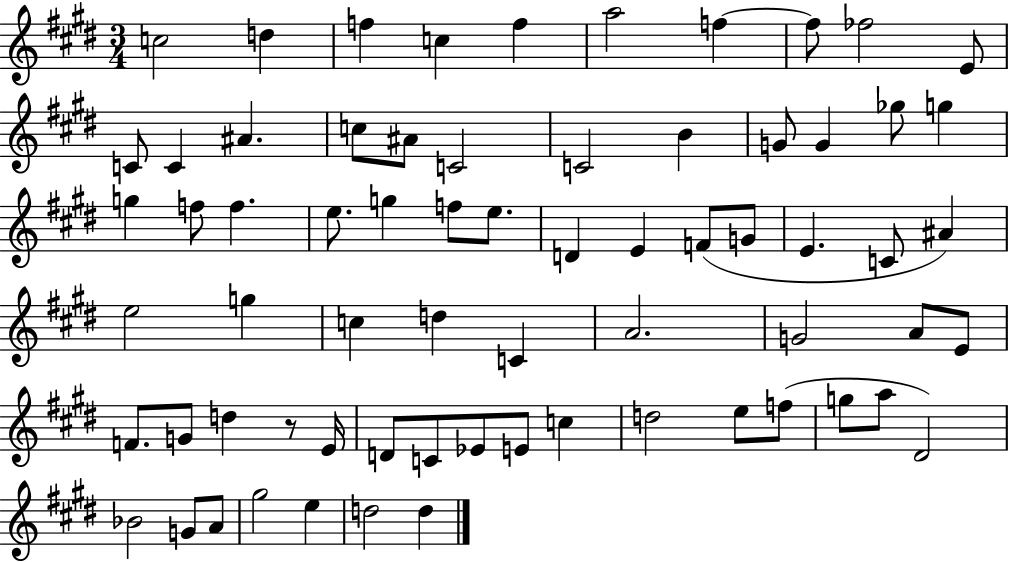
X:1
T:
M:3/4
L:1/8
K:E
=c4 =d2 | =f2 =c2 =f2 | a4 =f2- | =f _f4 E |
=C =C2 ^A3 | =c ^A =C4 | =C4 B2 | =G =G2 _g =g2 |
=g2 =f =f3 | e3/2 =g2 =f e3/2 | =D2 E2 (=F =G | E3 =C ^A2) |
e4 =g2 | =c2 =d2 =C2 | A6 | =G4 A E |
=F3/2 =G =d2 z E/2 | =D =C _E =E =c2 | =d4 e (=f | =g a D4) |
_B4 =G A | g4 e2 | =d4 =d2 |]